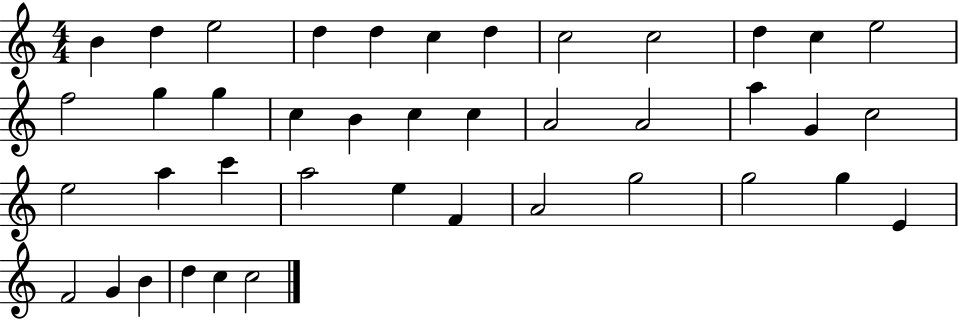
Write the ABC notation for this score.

X:1
T:
M:4/4
L:1/8
K:C
B2 d2 e4 | d2 d2 c2 d2 | c4 c4 | d2 c2 e4 |
f4 g2 g2 | c2 B2 c2 c2 | A4 A4 | a2 G2 c4 |
e4 a2 c'2 | a4 e2 F2 | A4 g4 | g4 g2 E2 |
F4 G2 B2 | d2 c2 c4 |]